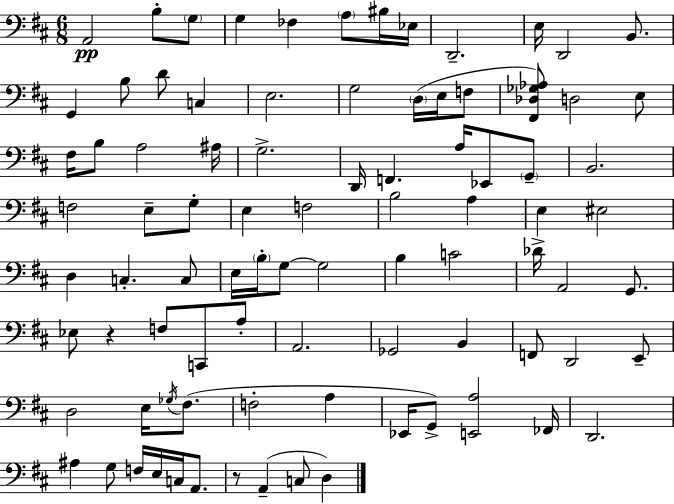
{
  \clef bass
  \numericTimeSignature
  \time 6/8
  \key d \major
  a,2\pp b8-. \parenthesize g8 | g4 fes4 \parenthesize a8 bis16 ees16 | d,2.-- | e16 d,2 b,8. | \break g,4 b8 d'8 c4 | e2. | g2 \parenthesize d16( e16 f8 | <fis, des ges aes>8) d2 e8 | \break fis16 b8 a2 ais16 | g2.-> | d,16 f,4. a16 ees,8 \parenthesize g,8-- | b,2. | \break f2 e8-- g8-. | e4 f2 | b2 a4 | e4 eis2 | \break d4 c4.-. c8 | e16 \parenthesize b16-. g8~ g2 | b4 c'2 | des'16-> a,2 g,8. | \break ees8 r4 f8 c,8 a8-. | a,2. | ges,2 b,4 | f,8 d,2 e,8-- | \break d2 e16 \acciaccatura { ges16 } fis8.( | f2-. a4 | ees,16 g,8->) <e, a>2 fes,16 | d,2. | \break ais4 g8 f16 e16 c16 a,8. | r8 a,4--( c8 d4) | \bar "|."
}